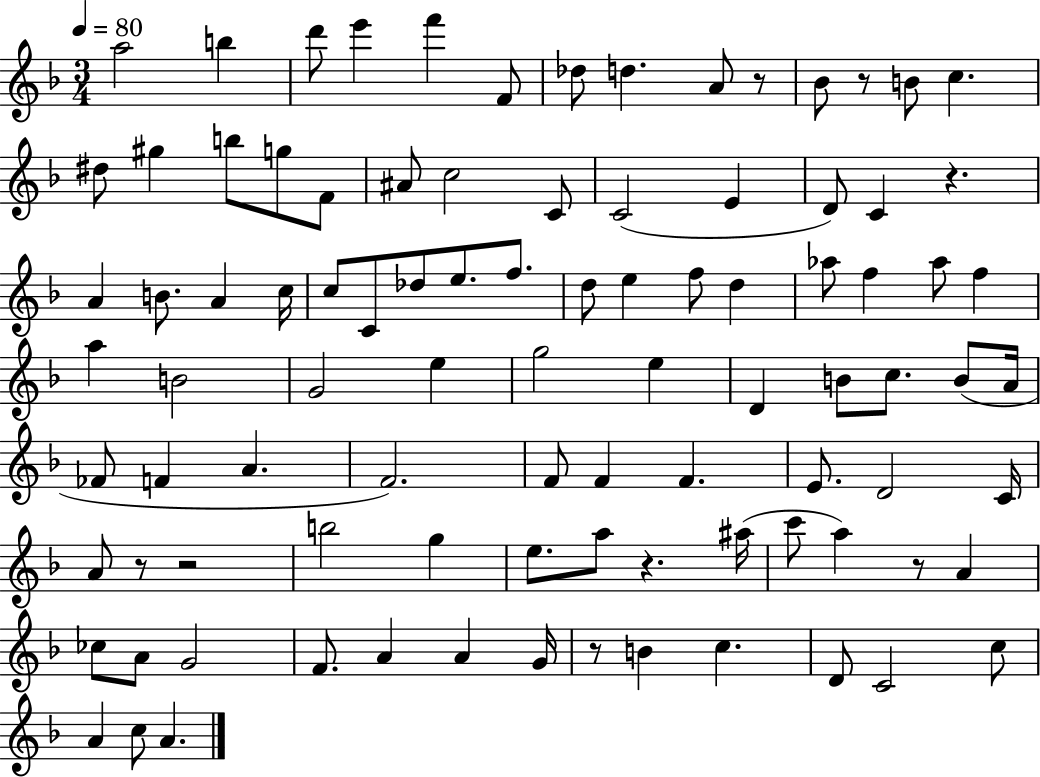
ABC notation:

X:1
T:
M:3/4
L:1/8
Q:1/4=80
K:F
a4 =b2 | d' e'2 f'2 F | _d =d3 A z | B z =B c3 |
^d ^g2 =b =g F | ^A c4 C | (C4 E2 | D) C2 z3 |
A2 =B3/2 A2 c/2 | c C _d e3/2 f3/2 | d e2 f d2 | _a f2 _a f2 |
a2 =B4 | G4 e2 | g4 e2 | D2 =B c3/2 (=B A/2 |
_F =F2 A3 | F6) | F F2 F3 | E3/2 D4 C/2 |
A z z4 | =b4 g2 | e3/2 a z3 (^a/2 | c' a2) z A2 |
_c A G4 | F3/2 A2 A2 G/2 | z =B2 c3 | D C4 c |
A2 c A3 |]